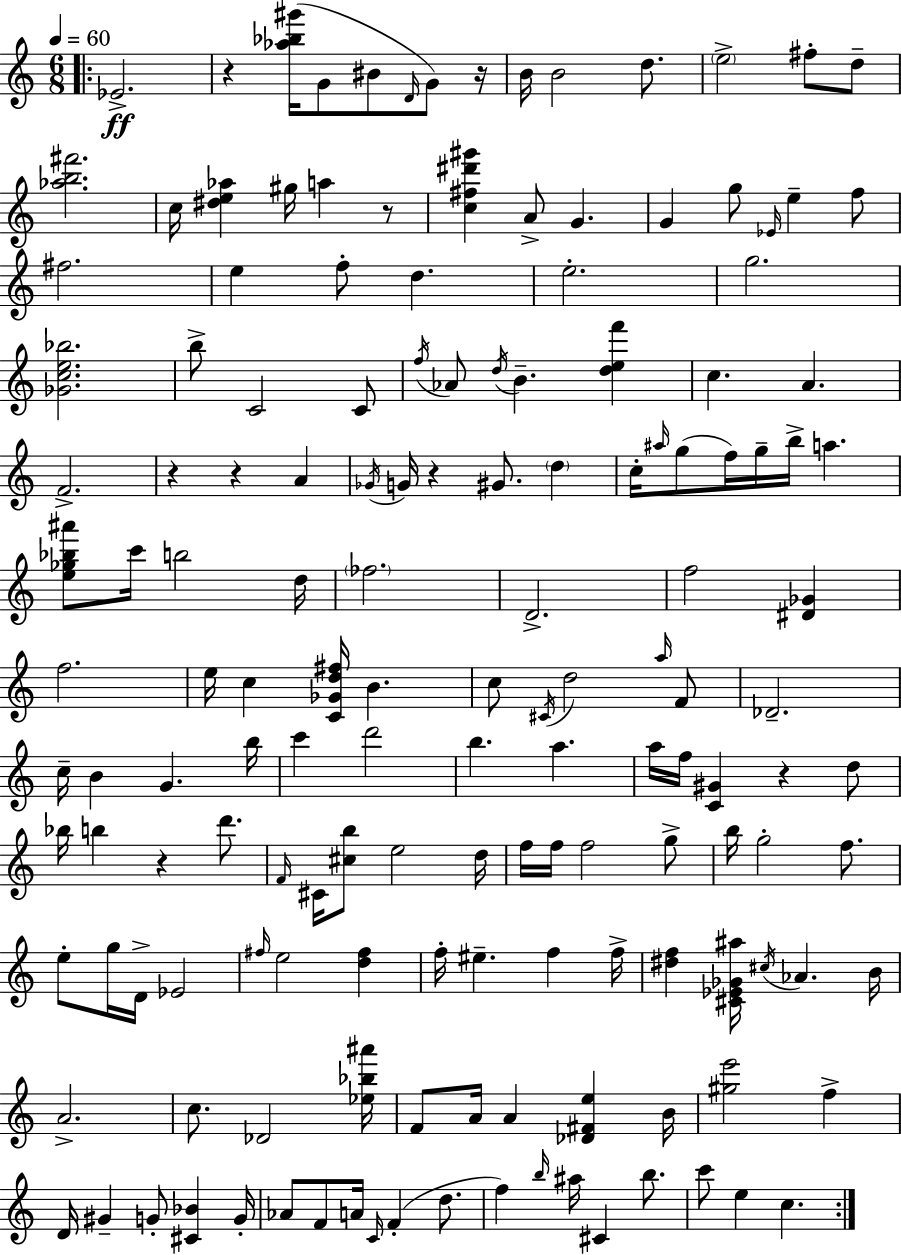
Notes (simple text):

Eb4/h. R/q [Ab5,Bb5,G#6]/s G4/e B#4/e {D4/s} G4/e R/s B4/s B4/h D5/e. E5/h F#5/e D5/e [Ab5,B5,F#6]/h. C5/s [D#5,E5,Ab5]/q G#5/s A5/q R/e [C5,F#5,D#6,G#6]/q A4/e G4/q. G4/q G5/e {Eb4/s} E5/q F5/e F#5/h. E5/q F5/e D5/q. E5/h. G5/h. [Gb4,C5,E5,Bb5]/h. B5/e C4/h C4/e {F5/s} Ab4/e {D5/s} B4/q. [D5,E5,F6]/q C5/q. A4/q. F4/h. R/q R/q A4/q {Gb4/s} G4/s R/q G#4/e. D5/q C5/s {A#5/s} G5/e F5/s G5/s B5/s A5/q. [E5,Gb5,Bb5,A#6]/e C6/s B5/h D5/s Fb5/h. D4/h. F5/h [D#4,Gb4]/q F5/h. E5/s C5/q [C4,Gb4,D5,F#5]/s B4/q. C5/e {C#4/s} D5/h {A5/s} F4/e Db4/h. C5/s B4/q G4/q. B5/s C6/q D6/h B5/q. A5/q. A5/s F5/s [C4,G#4]/q R/q D5/e Bb5/s B5/q R/q D6/e. {F4/s} C#4/s [C#5,B5]/e E5/h D5/s F5/s F5/s F5/h G5/e B5/s G5/h F5/e. E5/e G5/s D4/s Eb4/h {F#5/s} E5/h [D5,F#5]/q F5/s E#5/q. F5/q F5/s [D#5,F5]/q [C#4,Eb4,Gb4,A#5]/s {C#5/s} Ab4/q. B4/s A4/h. C5/e. Db4/h [Eb5,Bb5,A#6]/s F4/e A4/s A4/q [Db4,F#4,E5]/q B4/s [G#5,E6]/h F5/q D4/s G#4/q G4/e [C#4,Bb4]/q G4/s Ab4/e F4/e A4/s {C4/s} F4/q D5/e. F5/q {B5/s} A#5/s C#4/q B5/e. C6/e E5/q C5/q.